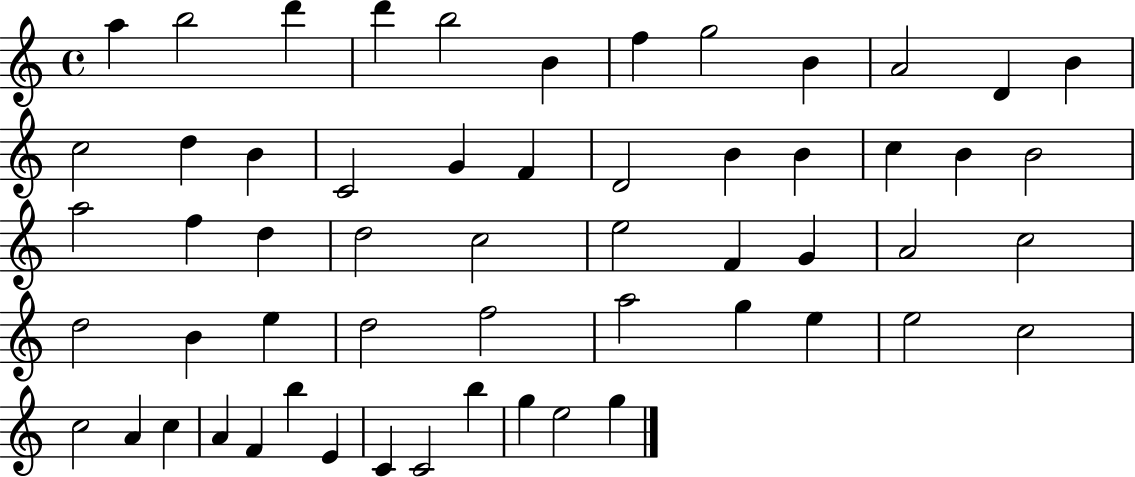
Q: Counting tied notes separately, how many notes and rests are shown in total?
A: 57